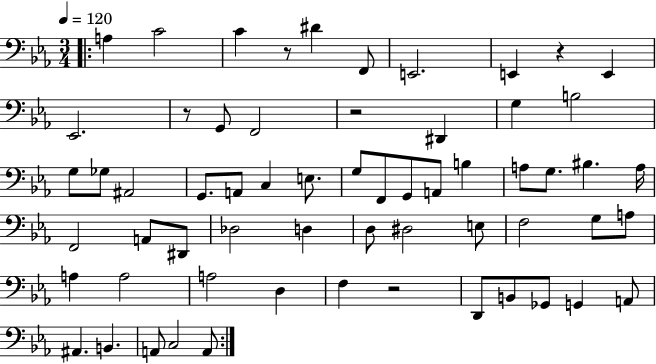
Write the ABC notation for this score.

X:1
T:
M:3/4
L:1/8
Q:1/4=120
K:Eb clef=bass
|: =A,2 C4 | C2 z ^D2 F,, | =E,,6 | =E,,2 z2 =E,,2 |
E,,6 | z G,, F,,4 | z4 ^D,,2 | G,2 =B,4 |
G, _G, ^A,,4 | G,,3/2 =A,, C,2 =E,3/2 | G, F,, G,, =A,, =B,2 | =A, G,3/2 ^B,3 =A,/2 |
F,,4 =A,, ^D,, | _D,4 =D,2 | D, ^D,4 =E, | F,4 G, =A, |
=A,2 =A,4 | =A,4 D,2 | F,2 z4 | D,, =B,, _G,, =G,,2 =A,, |
^A,,3 =B,,3 | =A,, C,4 =A,, :|